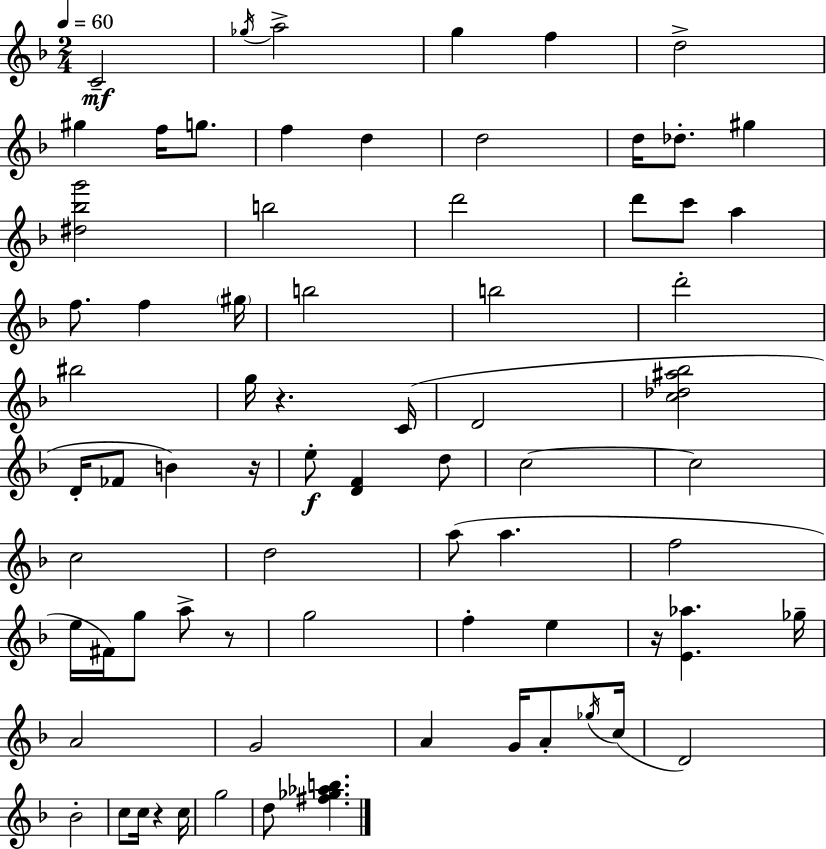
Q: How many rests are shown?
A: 5